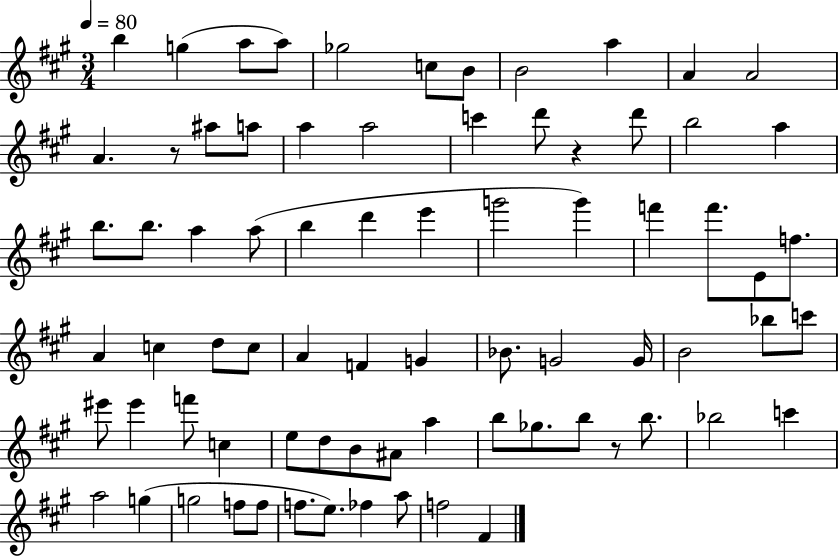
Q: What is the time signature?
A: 3/4